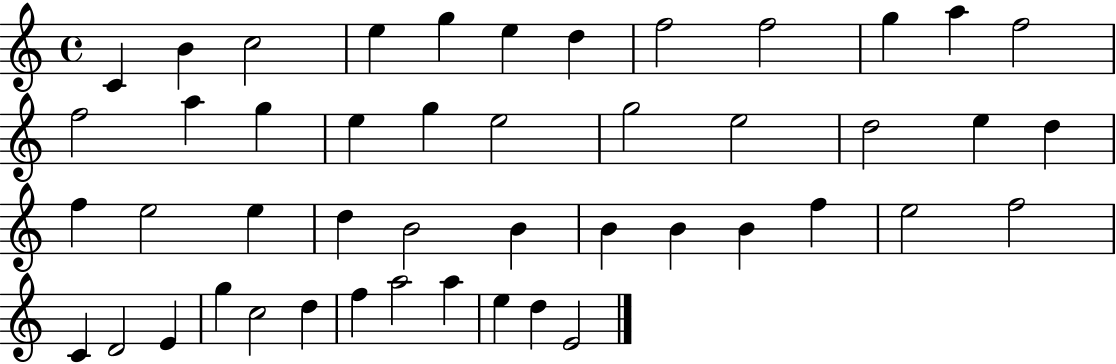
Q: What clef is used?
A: treble